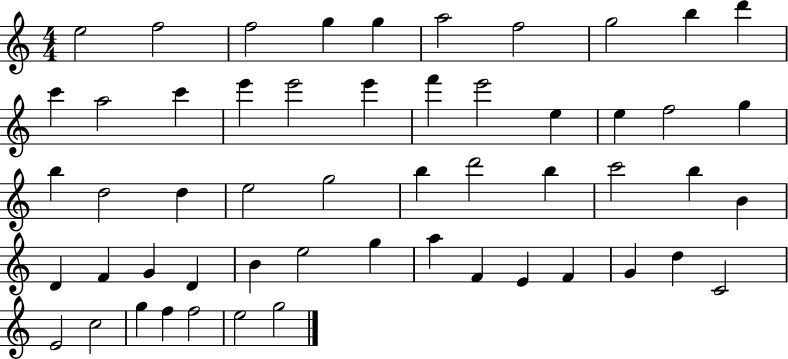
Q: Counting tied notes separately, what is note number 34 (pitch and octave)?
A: D4